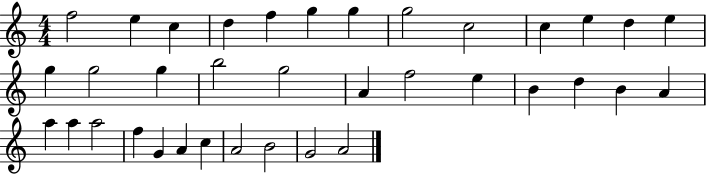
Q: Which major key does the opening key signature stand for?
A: C major